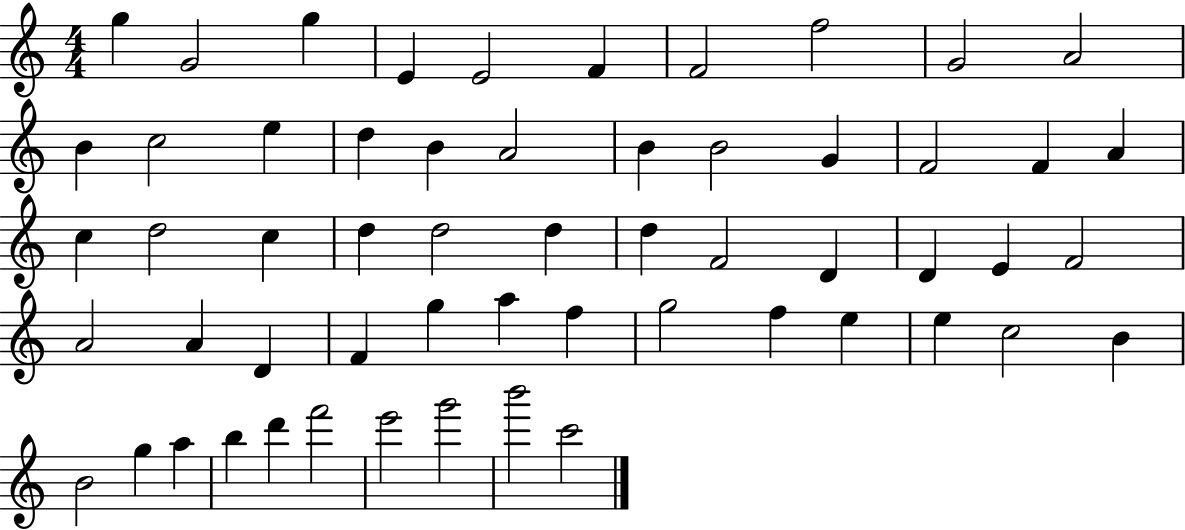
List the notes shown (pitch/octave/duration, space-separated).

G5/q G4/h G5/q E4/q E4/h F4/q F4/h F5/h G4/h A4/h B4/q C5/h E5/q D5/q B4/q A4/h B4/q B4/h G4/q F4/h F4/q A4/q C5/q D5/h C5/q D5/q D5/h D5/q D5/q F4/h D4/q D4/q E4/q F4/h A4/h A4/q D4/q F4/q G5/q A5/q F5/q G5/h F5/q E5/q E5/q C5/h B4/q B4/h G5/q A5/q B5/q D6/q F6/h E6/h G6/h B6/h C6/h